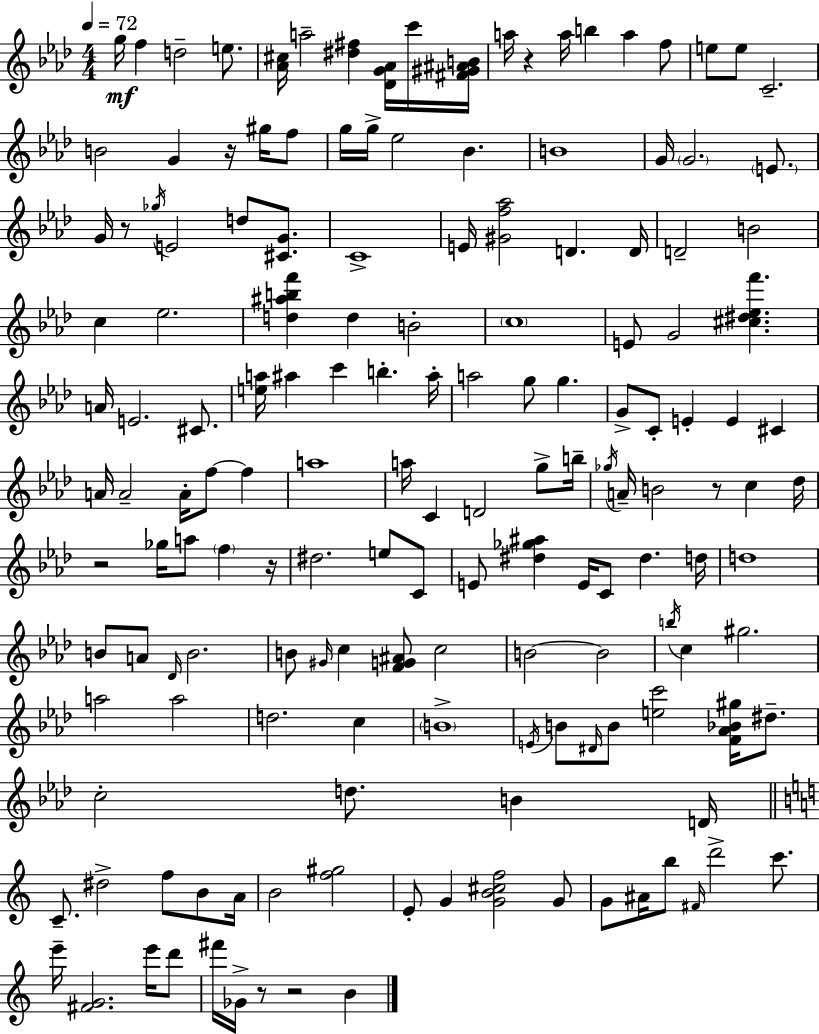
{
  \clef treble
  \numericTimeSignature
  \time 4/4
  \key aes \major
  \tempo 4 = 72
  g''16\mf f''4 d''2-- e''8. | <aes' cis''>16 a''2-- <dis'' fis''>4 <des' g' aes'>16 c'''16 <fis' gis' ais' b'>16 | a''16 r4 a''16 b''4 a''4 f''8 | e''8 e''8 c'2.-- | \break b'2 g'4 r16 gis''16 f''8 | g''16 g''16-> ees''2 bes'4. | b'1 | g'16 \parenthesize g'2. \parenthesize e'8. | \break g'16 r8 \acciaccatura { ges''16 } e'2 d''8 <cis' g'>8. | c'1-> | e'16 <gis' f'' aes''>2 d'4. d'16 | d'2-- b'2 | \break c''4 ees''2. | <d'' ais'' b'' f'''>4 d''4 b'2-. | \parenthesize c''1 | e'8 g'2 <cis'' dis'' ees'' f'''>4. | \break a'16 e'2. cis'8. | <e'' a''>16 ais''4 c'''4 b''4.-. ais''16-. | a''2 g''8 g''4. | g'8-> c'8-. e'4-. e'4 cis'4 | \break a'16 a'2-- a'16-. f''8~ f''4 | a''1 | a''16 c'4 d'2 g''8-> b''16-- | \acciaccatura { ges''16 } a'16-- b'2 r8 c''4 des''16 | \break r2 ges''16 a''8 \parenthesize f''4 r16 | dis''2. e''8 c'8 | e'8 <dis'' ges'' ais''>4 e'16 c'8 dis''4. d''16 | d''1 | \break b'8 a'8 \grace { des'16 } b'2. | b'8 \grace { gis'16 } c''4 <f' g' ais'>8 c''2 | b'2~ b'2 | \acciaccatura { b''16 } c''4 gis''2. | \break a''2 a''2 | d''2. c''4 | \parenthesize b'1-> | \acciaccatura { e'16 } b'8 \grace { dis'16 } b'8 <e'' c'''>2 <f' aes' bes' gis''>16 dis''8.-- | \break c''2-. d''8. b'4 d'16 | \bar "||" \break \key c \major c'8.-- dis''2-> f''8 b'8 a'16 | b'2 <f'' gis''>2 | e'8-. g'4 <g' b' cis'' f''>2 g'8 | g'8 ais'16 b''8 \grace { fis'16 } d'''2-> c'''8. | \break e'''16-- <fis' g'>2. e'''16 d'''8 | fis'''16 ges'16-> r8 r2 b'4 | \bar "|."
}